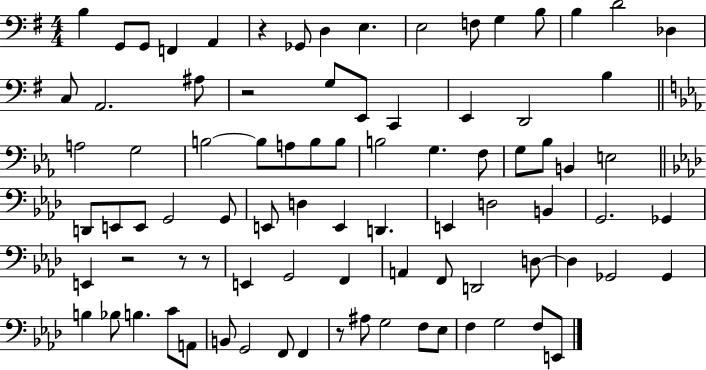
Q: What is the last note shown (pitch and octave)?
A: E2